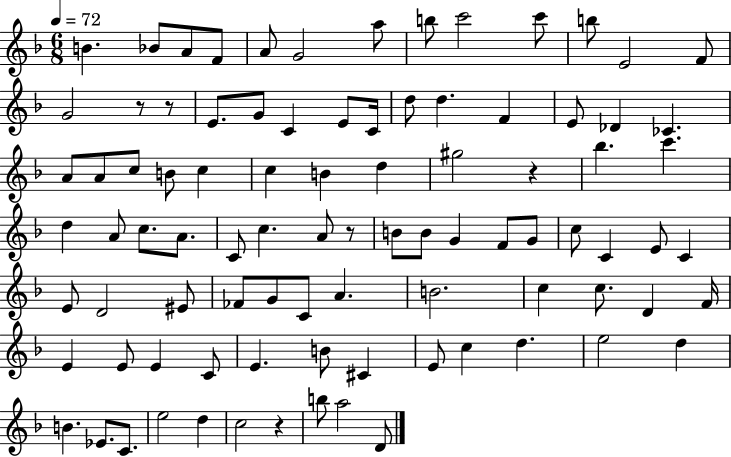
{
  \clef treble
  \numericTimeSignature
  \time 6/8
  \key f \major
  \tempo 4 = 72
  b'4. bes'8 a'8 f'8 | a'8 g'2 a''8 | b''8 c'''2 c'''8 | b''8 e'2 f'8 | \break g'2 r8 r8 | e'8. g'8 c'4 e'8 c'16 | d''8 d''4. f'4 | e'8 des'4 ces'4. | \break a'8 a'8 c''8 b'8 c''4 | c''4 b'4 d''4 | gis''2 r4 | bes''4. c'''4. | \break d''4 a'8 c''8. a'8. | c'8 c''4. a'8 r8 | b'8 b'8 g'4 f'8 g'8 | c''8 c'4 e'8 c'4 | \break e'8 d'2 eis'8 | fes'8 g'8 c'8 a'4. | b'2. | c''4 c''8. d'4 f'16 | \break e'4 e'8 e'4 c'8 | e'4. b'8 cis'4 | e'8 c''4 d''4. | e''2 d''4 | \break b'4. ees'8. c'8. | e''2 d''4 | c''2 r4 | b''8 a''2 d'8 | \break \bar "|."
}